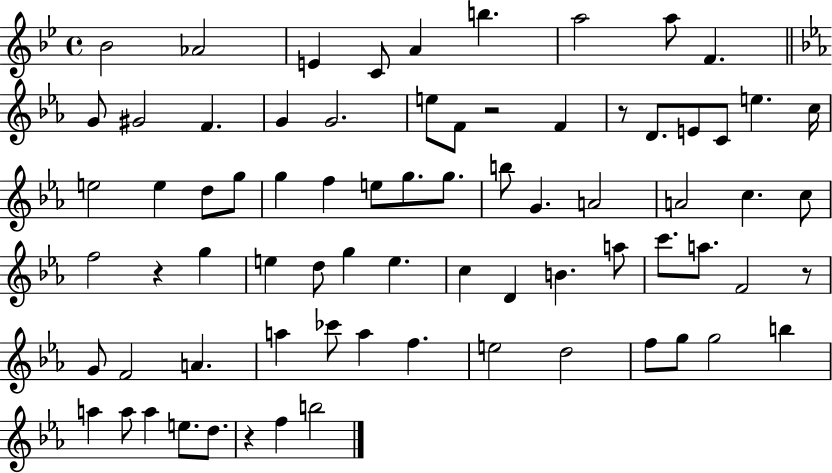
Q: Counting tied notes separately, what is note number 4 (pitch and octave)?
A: C4